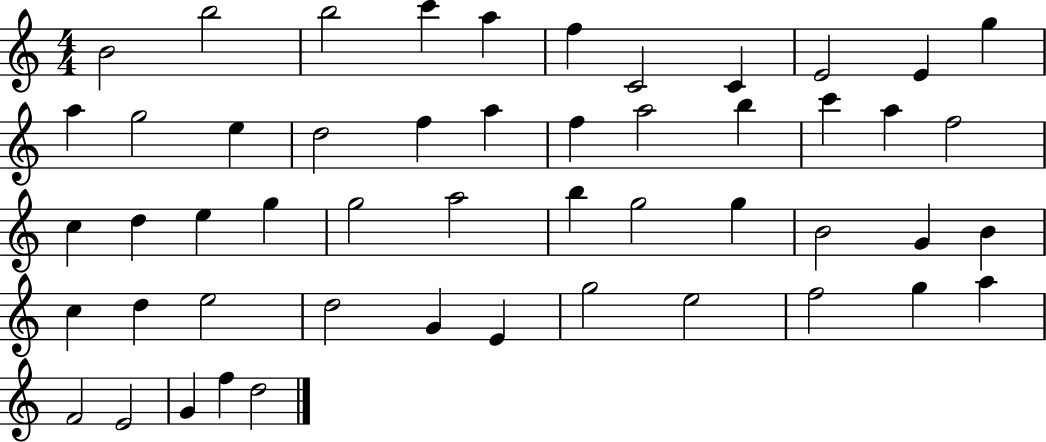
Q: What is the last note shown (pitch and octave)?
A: D5